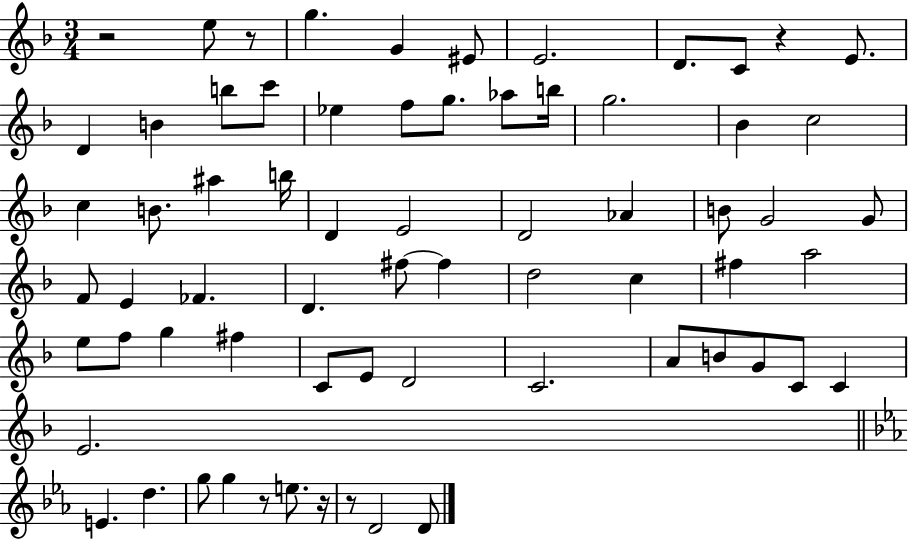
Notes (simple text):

R/h E5/e R/e G5/q. G4/q E#4/e E4/h. D4/e. C4/e R/q E4/e. D4/q B4/q B5/e C6/e Eb5/q F5/e G5/e. Ab5/e B5/s G5/h. Bb4/q C5/h C5/q B4/e. A#5/q B5/s D4/q E4/h D4/h Ab4/q B4/e G4/h G4/e F4/e E4/q Fb4/q. D4/q. F#5/e F#5/q D5/h C5/q F#5/q A5/h E5/e F5/e G5/q F#5/q C4/e E4/e D4/h C4/h. A4/e B4/e G4/e C4/e C4/q E4/h. E4/q. D5/q. G5/e G5/q R/e E5/e. R/s R/e D4/h D4/e